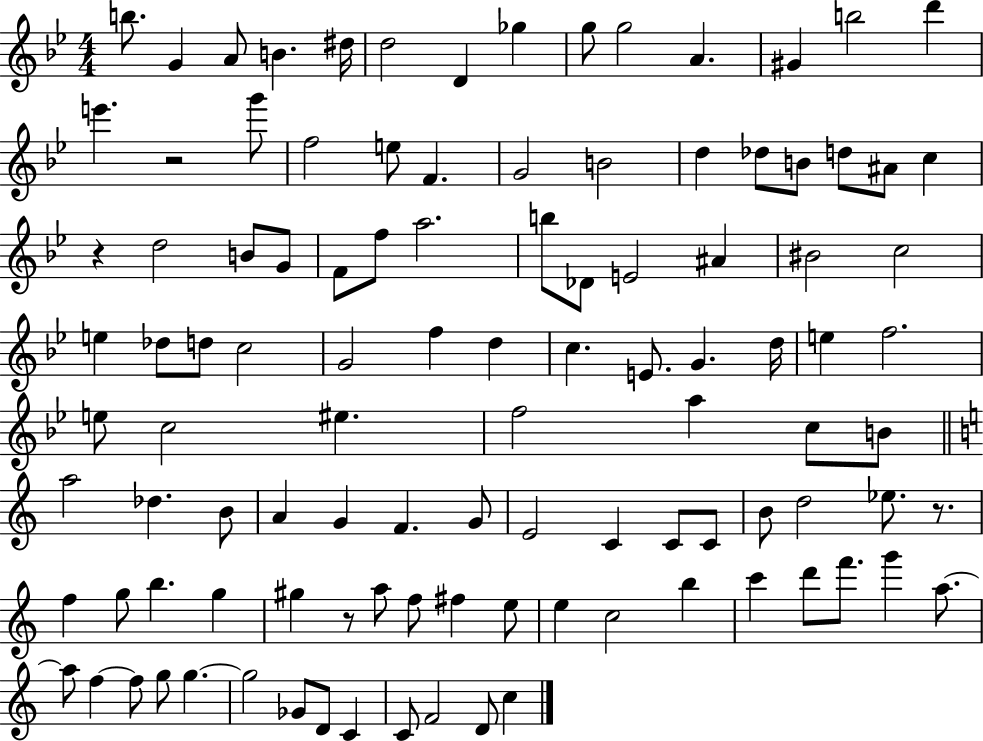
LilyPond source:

{
  \clef treble
  \numericTimeSignature
  \time 4/4
  \key bes \major
  b''8. g'4 a'8 b'4. dis''16 | d''2 d'4 ges''4 | g''8 g''2 a'4. | gis'4 b''2 d'''4 | \break e'''4. r2 g'''8 | f''2 e''8 f'4. | g'2 b'2 | d''4 des''8 b'8 d''8 ais'8 c''4 | \break r4 d''2 b'8 g'8 | f'8 f''8 a''2. | b''8 des'8 e'2 ais'4 | bis'2 c''2 | \break e''4 des''8 d''8 c''2 | g'2 f''4 d''4 | c''4. e'8. g'4. d''16 | e''4 f''2. | \break e''8 c''2 eis''4. | f''2 a''4 c''8 b'8 | \bar "||" \break \key a \minor a''2 des''4. b'8 | a'4 g'4 f'4. g'8 | e'2 c'4 c'8 c'8 | b'8 d''2 ees''8. r8. | \break f''4 g''8 b''4. g''4 | gis''4 r8 a''8 f''8 fis''4 e''8 | e''4 c''2 b''4 | c'''4 d'''8 f'''8. g'''4 a''8.~ | \break a''8 f''4~ f''8 g''8 g''4.~ | g''2 ges'8 d'8 c'4 | c'8 f'2 d'8 c''4 | \bar "|."
}